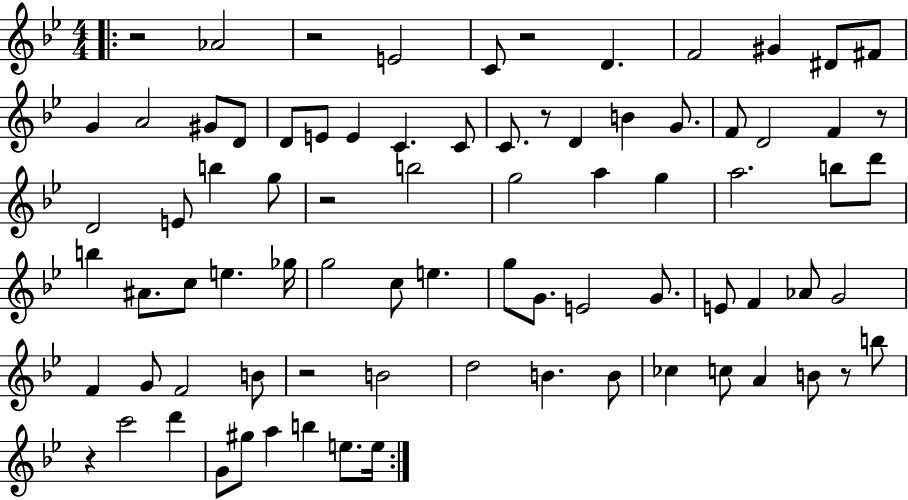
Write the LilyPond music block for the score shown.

{
  \clef treble
  \numericTimeSignature
  \time 4/4
  \key bes \major
  \repeat volta 2 { \bar ".|:" r2 aes'2 | r2 e'2 | c'8 r2 d'4. | f'2 gis'4 dis'8 fis'8 | \break g'4 a'2 gis'8 d'8 | d'8 e'8 e'4 c'4. c'8 | c'8. r8 d'4 b'4 g'8. | f'8 d'2 f'4 r8 | \break d'2 e'8 b''4 g''8 | r2 b''2 | g''2 a''4 g''4 | a''2. b''8 d'''8 | \break b''4 ais'8. c''8 e''4. ges''16 | g''2 c''8 e''4. | g''8 g'8. e'2 g'8. | e'8 f'4 aes'8 g'2 | \break f'4 g'8 f'2 b'8 | r2 b'2 | d''2 b'4. b'8 | ces''4 c''8 a'4 b'8 r8 b''8 | \break r4 c'''2 d'''4 | g'8 gis''8 a''4 b''4 e''8. e''16 | }
}